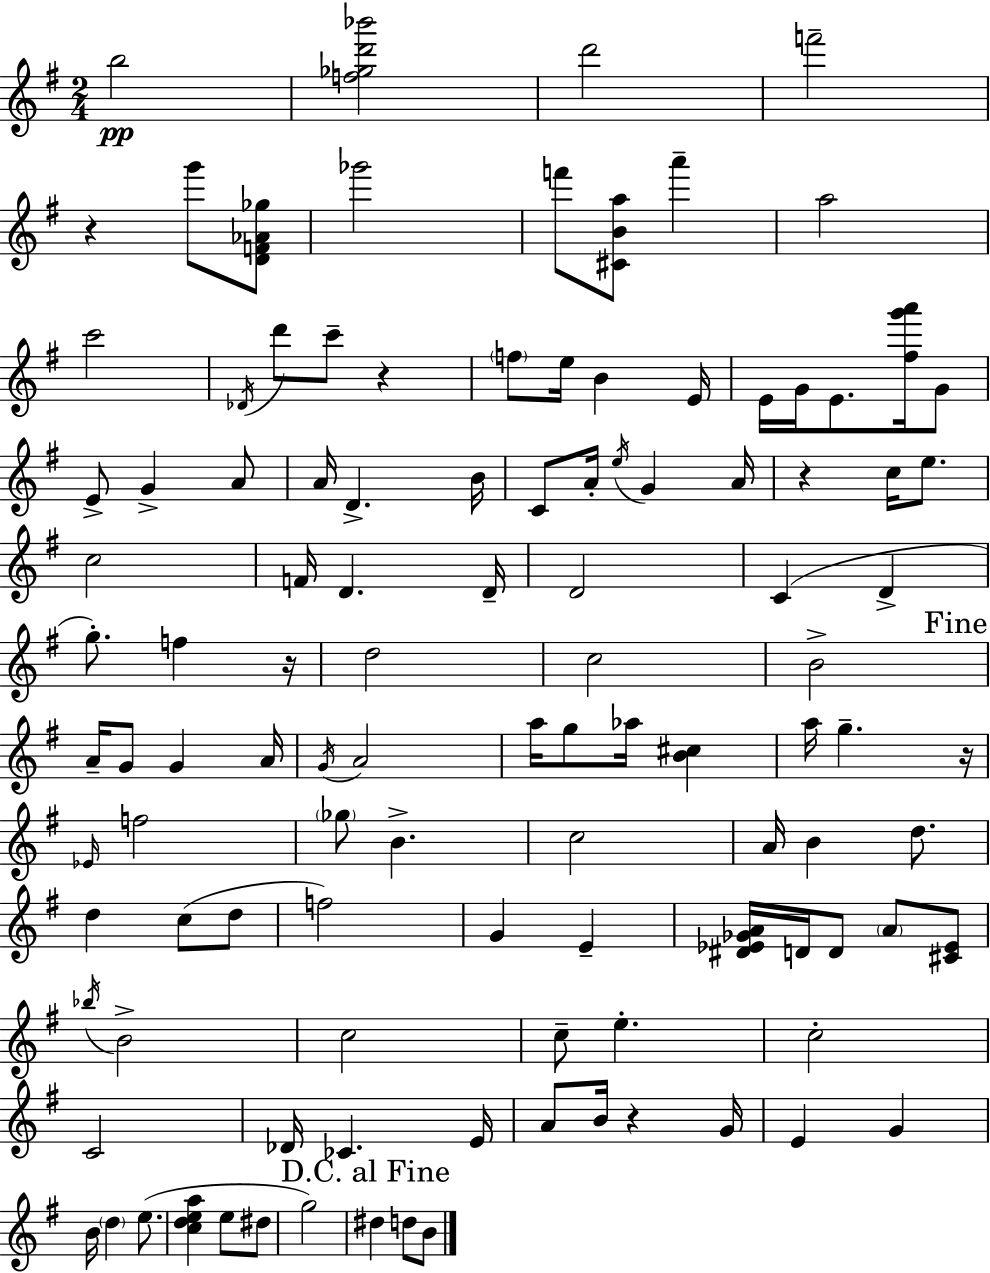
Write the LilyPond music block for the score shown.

{
  \clef treble
  \numericTimeSignature
  \time 2/4
  \key g \major
  b''2\pp | <f'' ges'' d''' bes'''>2 | d'''2 | f'''2-- | \break r4 g'''8 <d' f' aes' ges''>8 | ges'''2 | f'''8 <cis' b' a''>8 a'''4-- | a''2 | \break c'''2 | \acciaccatura { des'16 } d'''8 c'''8-- r4 | \parenthesize f''8 e''16 b'4 e'16 | e'16 g'16 e'8. <fis'' g''' a'''>16 g'8 | \break e'8-> g'4-> a'8 | a'16 d'4.-> b'16 | c'8 a'16-. \acciaccatura { e''16 } g'4 a'16 | r4 c''16 e''8. | \break c''2 | f'16 d'4. d'16-- | d'2 | c'4( d'4-> | \break g''8.-.) f''4 r16 | d''2 | c''2 | b'2-> | \break \once \override Score.RehearsalMark.break-visibility = #begin-of-line-invisible \once \override Score.RehearsalMark.self-alignment-X = #RIGHT \mark "Fine" a'16-- g'8 g'4 a'16 | \acciaccatura { g'16 } a'2 | a''16 g''8 aes''16 <b' cis''>4 | a''16 g''4.-- r16 | \break \grace { ees'16 } f''2 | \parenthesize ges''8 b'4.-> | c''2 | a'16 b'4 d''8. | \break d''4 c''8( d''8 | f''2) | g'4 e'4-- | <dis' ees' ges' a'>16 d'16 d'8 \parenthesize a'8 <cis' ees'>8 | \break \acciaccatura { bes''16 } b'2-> | c''2 | c''8-- e''4.-. | c''2-. | \break c'2 | des'16 ces'4. e'16 | a'8 b'16 r4 g'16 | e'4 g'4 | \break b'16 \parenthesize d''4 e''8.( | <c'' d'' e'' a''>4 e''8 dis''8 | g''2) | dis''4 d''8 b'8 | \break \once \override Score.RehearsalMark.break-visibility = #begin-of-line-invisible \once \override Score.RehearsalMark.self-alignment-X = #RIGHT \mark "D.C. al Fine" \bar "|."
}